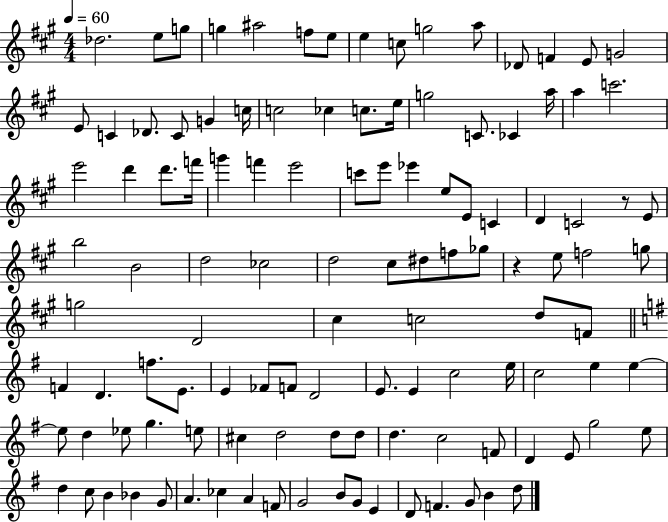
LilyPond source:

{
  \clef treble
  \numericTimeSignature
  \time 4/4
  \key a \major
  \tempo 4 = 60
  des''2. e''8 g''8 | g''4 ais''2 f''8 e''8 | e''4 c''8 g''2 a''8 | des'8 f'4 e'8 g'2 | \break e'8 c'4 des'8. c'8 g'4 c''16 | c''2 ces''4 c''8. e''16 | g''2 c'8. ces'4 a''16 | a''4 c'''2. | \break e'''2 d'''4 d'''8. f'''16 | g'''4 f'''4 e'''2 | c'''8 e'''8 ees'''4 e''8 e'8 c'4 | d'4 c'2 r8 e'8 | \break b''2 b'2 | d''2 ces''2 | d''2 cis''8 dis''8 f''8 ges''8 | r4 e''8 f''2 g''8 | \break g''2 d'2 | cis''4 c''2 d''8 f'8 | \bar "||" \break \key g \major f'4 d'4. f''8. e'8. | e'4 fes'8 f'8 d'2 | e'8. e'4 c''2 e''16 | c''2 e''4 e''4~ | \break e''8 d''4 ees''8 g''4. e''8 | cis''4 d''2 d''8 d''8 | d''4. c''2 f'8 | d'4 e'8 g''2 e''8 | \break d''4 c''8 b'4 bes'4 g'8 | a'4. ces''4 a'4 f'8 | g'2 b'8 g'8 e'4 | d'8 f'4. g'8 b'4 d''8 | \break \bar "|."
}